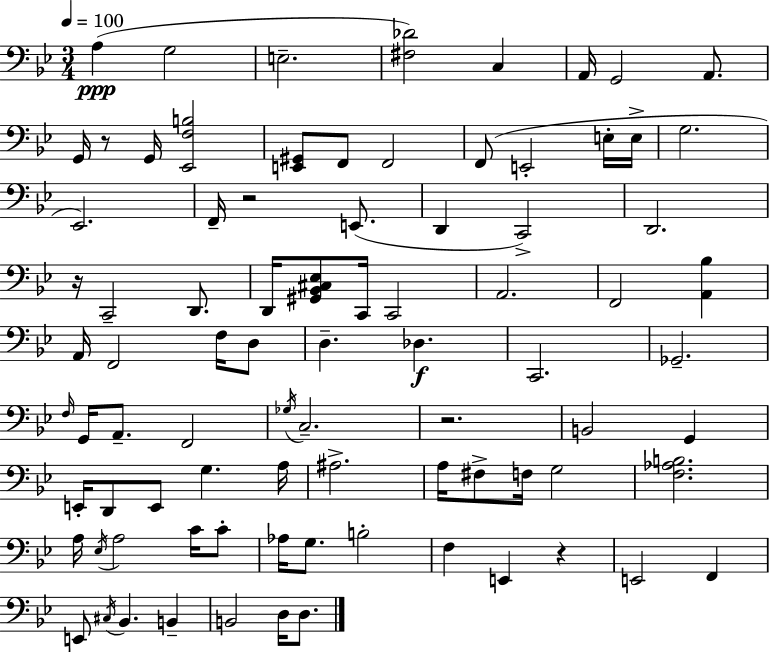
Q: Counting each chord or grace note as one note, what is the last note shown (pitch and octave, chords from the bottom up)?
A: D3